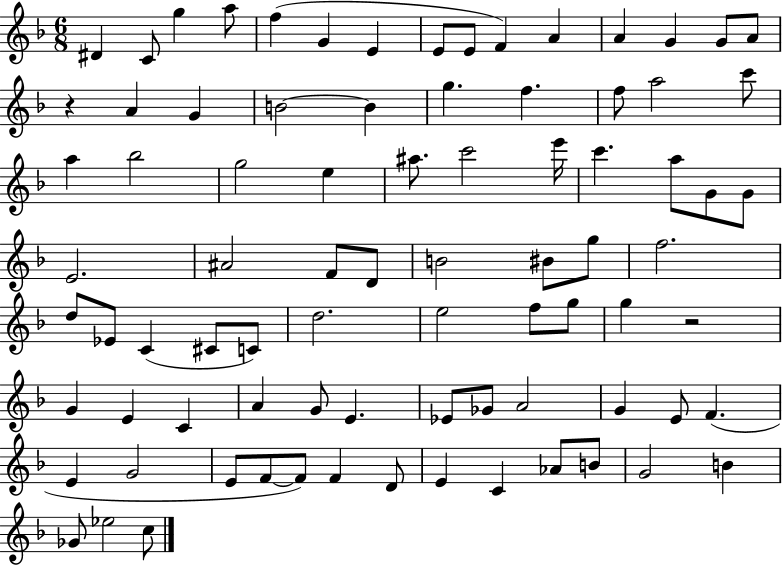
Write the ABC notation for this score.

X:1
T:
M:6/8
L:1/8
K:F
^D2 C g2 a | (f2 G2 E2 | E E F2) A2 | A2 G2 G A |
z2 A2 G2 | =B4- =B2 | g3 f3 | f a4 c' |
a2 b4 | g4 e2 | ^a3/2 c'4 e'/2 | c'3 a G G |
E6 | ^A4 F D | =B4 ^B g | f6 |
d _E (C2 ^C =C) | d6 | e4 f g | g2 z4 |
G2 E2 C2 | A2 G E3 | _E _G A4 | G2 E (F3 |
E2 G4 | E F- F) F2 D | E2 C2 _A =B | G4 =B2 |
_G _e4 c |]